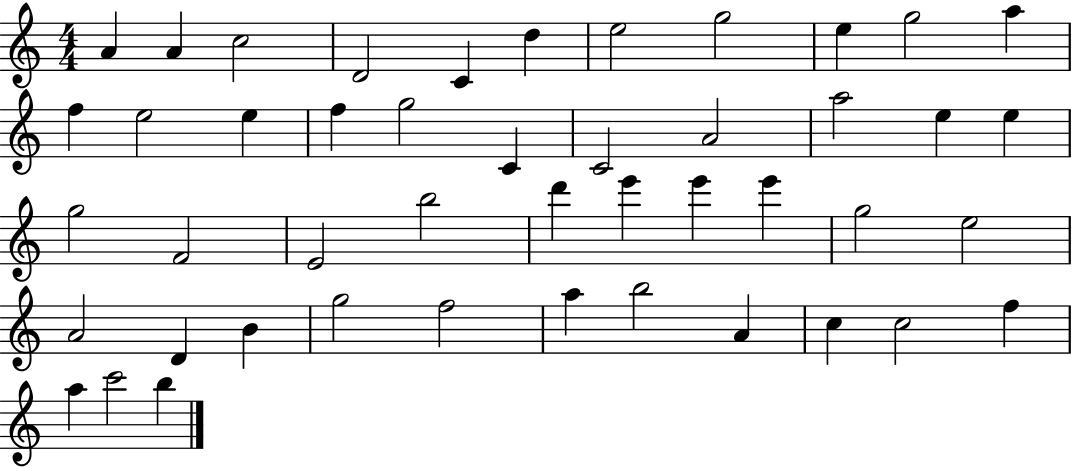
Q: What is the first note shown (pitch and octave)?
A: A4